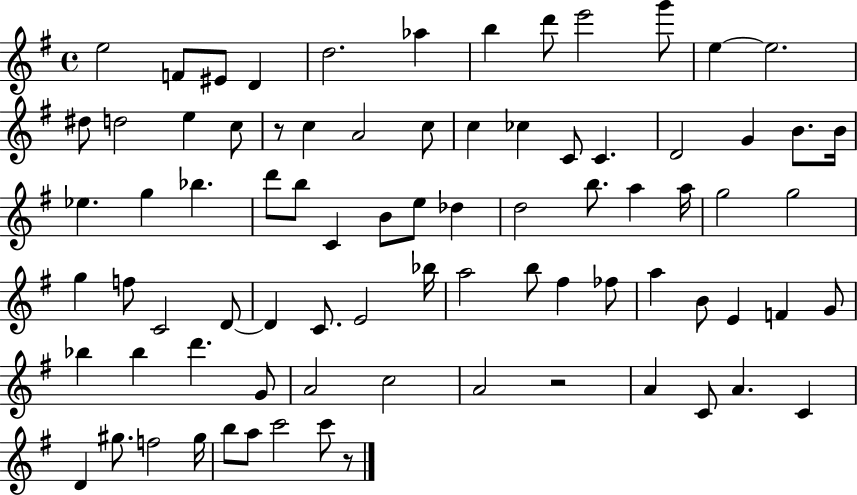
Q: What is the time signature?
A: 4/4